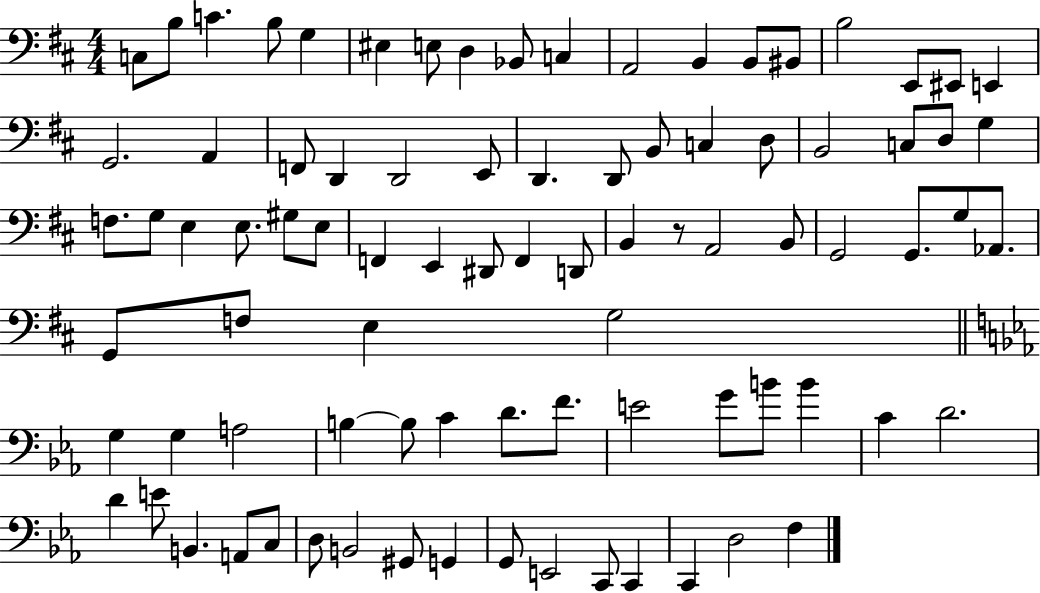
X:1
T:
M:4/4
L:1/8
K:D clef=bass
=C, B, =C3 B, G,2 | ^E,2 =E, D,2 _B,, =C,2 | A,,4 B,,2 B,, ^B,, | B,4 E,, ^E,, =E,,2 |
G,,6 A,,2 | =F,, D,,2 D,,4 E,, | D,,3 D,, B,, =C,2 D, | B,,4 =C, D, G,2 |
=F,3/2 G, E,2 E,3/2 ^G, E, | =F,,2 E,,2 ^D,, =F,,2 =D,, | B,,2 z A,,4 B,, | G,,4 G,,3/2 G, _A,,3/2 |
G,, =F, E,2 G,4 ||
K:Cm clef=bass
G,2 G,2 =A,4 | =B,2- =B, C2 D3/2 F3/2 | =E4 G =B =B2 | C2 D6 |
D2 =E =B,,3 =A,, C, | D, =B,,4 ^G,, =G,,2 | G,, =E,,4 C,, C,,2 | C,,2 D,4 F,2 |]